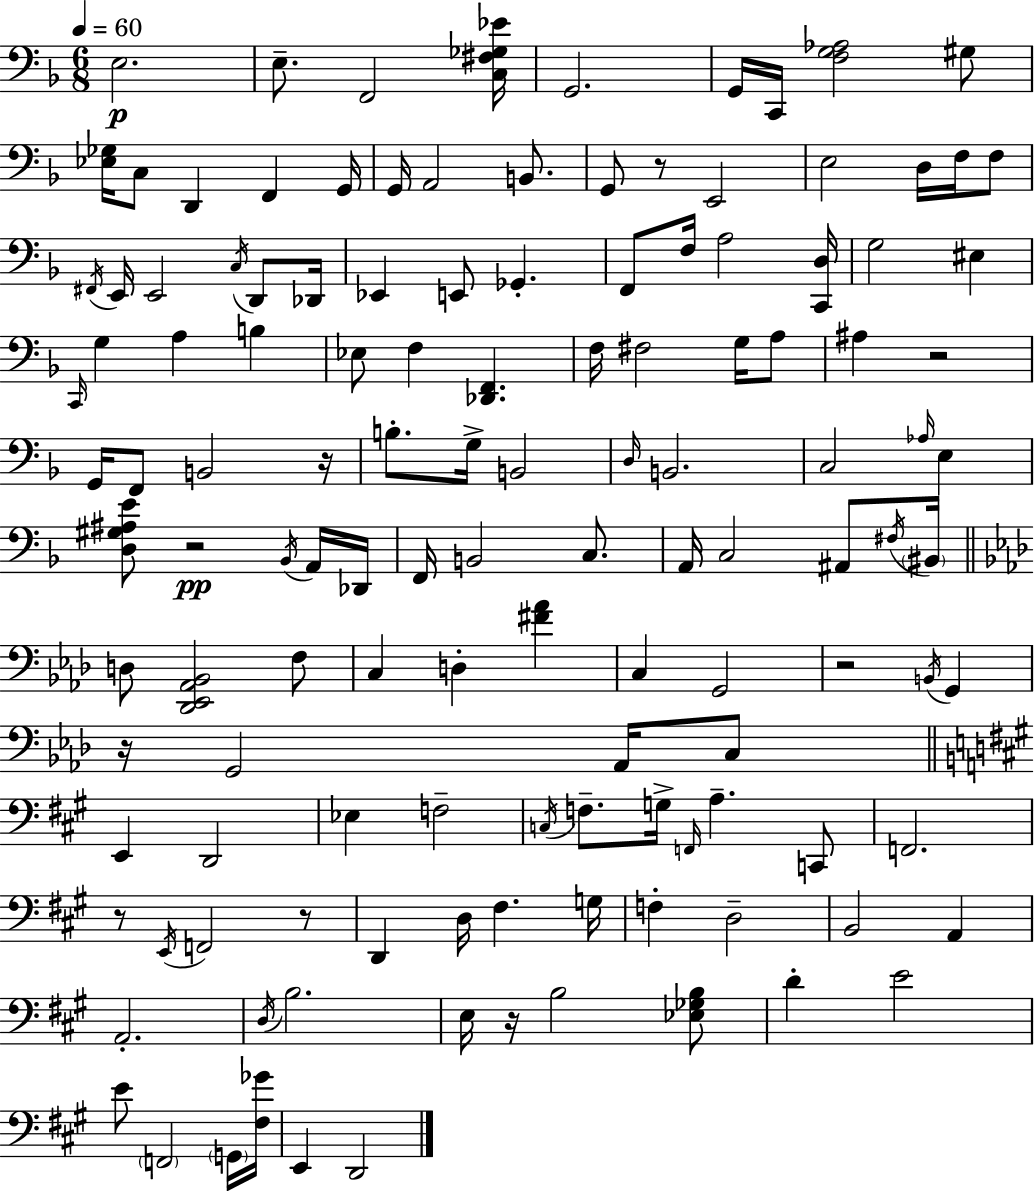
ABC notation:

X:1
T:
M:6/8
L:1/8
Q:1/4=60
K:Dm clef=bass
!p!E,6 | !tenuto!E,3/2 F,,4 [C,^F,_G,_E]/2 | G,,6 | G,,/2 C,,/2 [F,G,_A,]4 ^G, |
[_E,_G,]/2 C, D,,2 F,,2 =G,,/2 | G,,/2 A,,4 =B,,3/2 | G,, z E,,4 | E,4 D,/2 F,/2 F, |
{/^F,,/2} E,,/2 E,,4 {/C,/2} D,, _D,,/2 | _E,,2 =E,, ._G,,3 | F,, F,/2 A,4 [C,,D,]/2 | G,4 ^E,2 |
{C,,/2} G,2 A,2 =B,2 | _E, F,2 [_D,,F,,]3 | F,/2 ^F,4 G,/2 A, | ^A,2 z4 |
G,,/2 F,, =B,,4 z/2 | .=B,3/2 !accent!G,/2 =B,,4 | {D,/2} =B,,6 | C,4 {_A,/2} E,2 |
[D,^G,^A,E] !pp!z4 {/B,,/2} =A,,/2 _D,,/2 | F,,/2 =B,,4 C,3/2 | A,,/2 C,4 ^A,, {/^F,/2} ^B,,/2 ||
K:Ab clef=bass
=D, [_D,,E,,A,,B,,]4 F, | C,2 .=D,2 [^FA]2 | C,2 G,,4 | z4 {/=B,,/2} G,,2 |
z/2 G,,4 A,,/2 C, ||
K:A clef=bass
E,,2 D,,4 | _E,2 !tenuto!=F,4 | {/=C,/2} !tenuto!=F,3/2 !accent!=G,/2 {=F,,/2} !tenuto!A,3 =C,, | =F,,6 |
z {/E,,/2} =F,,4 z | D,,2 D,/2 F,3 =G,/2 | .=F,2 !tenuto!D,4 | B,,4 A,,2 |
.A,,6 | {/D,/2} B,6 | E,/2 z/2 B,4 [_E,_G,B,] | .D2 E4 |
E =F,,4 =G,,/2 [^F,_G]/2 | E,,2 D,,4 |]